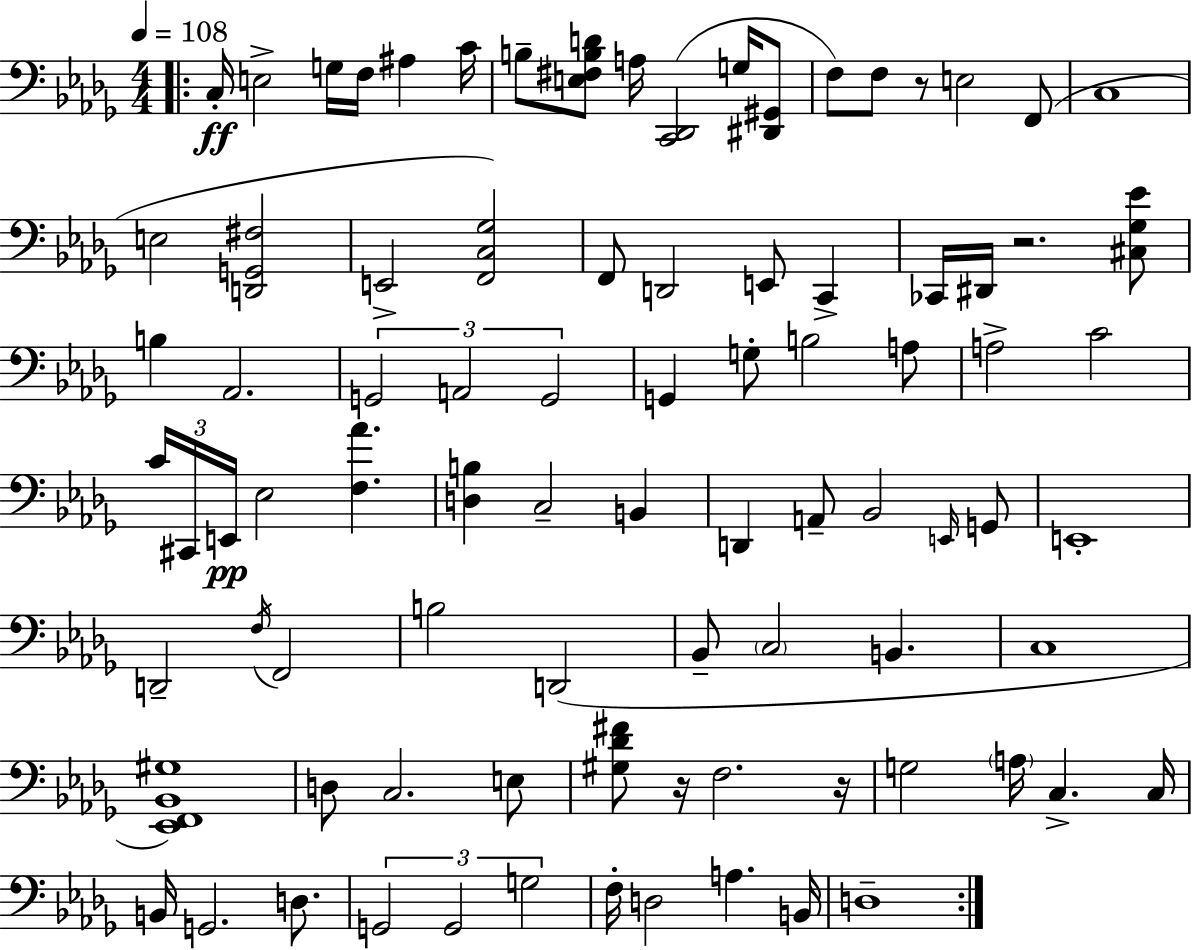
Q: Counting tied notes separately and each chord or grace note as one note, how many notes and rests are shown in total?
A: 87